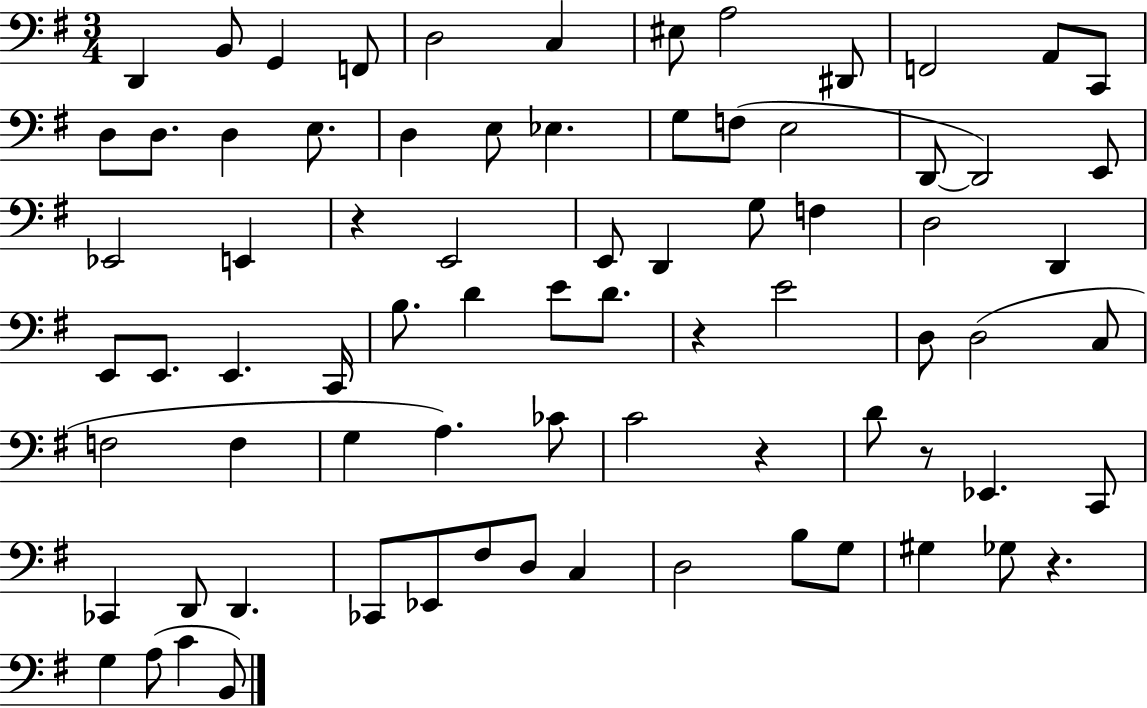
X:1
T:
M:3/4
L:1/8
K:G clef=bass
D,,2 B,, G,,2 =F,, | D,4 C,2 | ^E, A,4 ^D,, | =F,,4 A,, C,, |
D, D,3/2 D,2 E,3/2 | D,2 E, _E,3 | G, (=F, E,4 | D,,- D,,4) E,, |
_E,,4 =E,,2 | z2 E,,4 | E,, D,,2 G, =F,2 | D,4 D,,2 |
E,, E,,3/2 E,,3 C,,/2 | B,3/2 D2 E D3/2 | z2 E4 | D, (D,4 C, |
=F,4 =F,2 | G,2 A,3) _C | C4 z2 | D z _E,,3 C,, |
_C,,2 D,, D,,3 | _C,, _E,, F, D, =C,2 | D,4 B, G, | ^G,2 _G, z3 |
G,2 (A, C2 B,,) |]